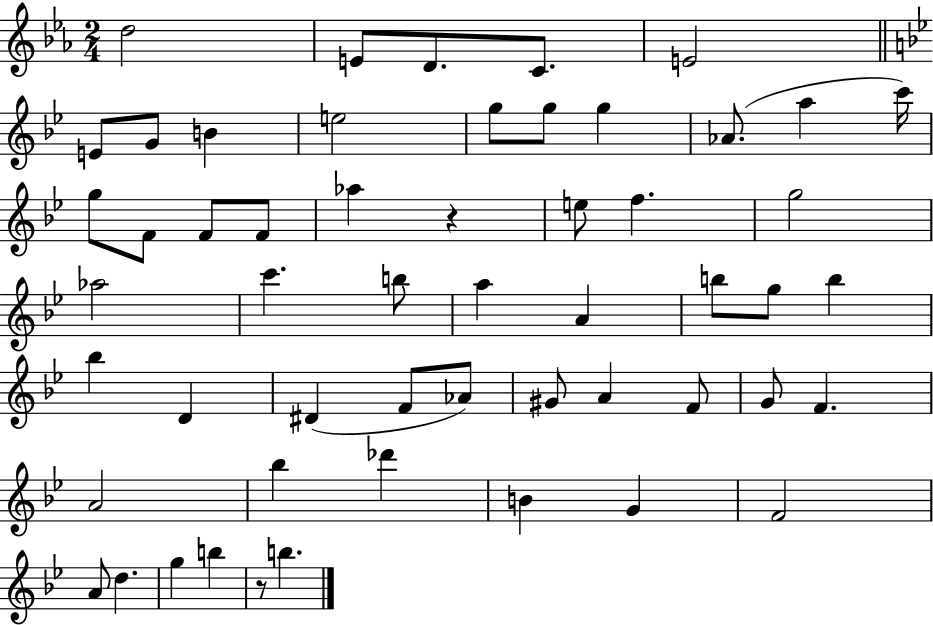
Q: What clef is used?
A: treble